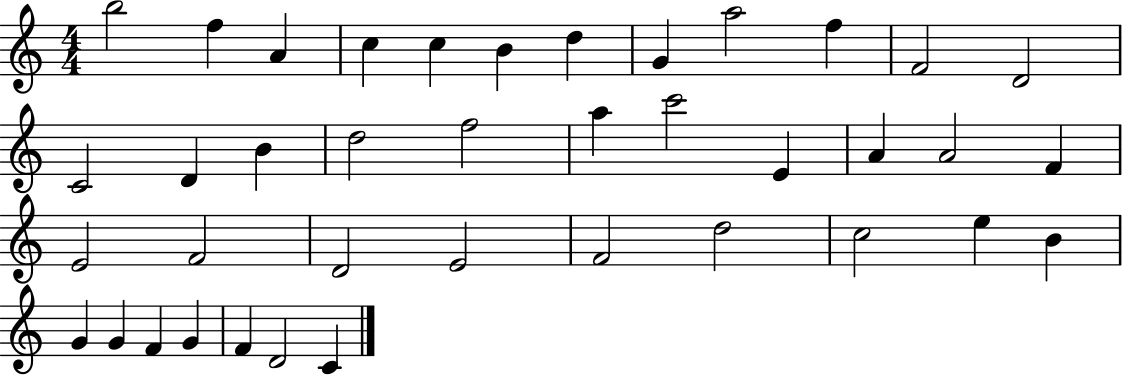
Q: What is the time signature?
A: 4/4